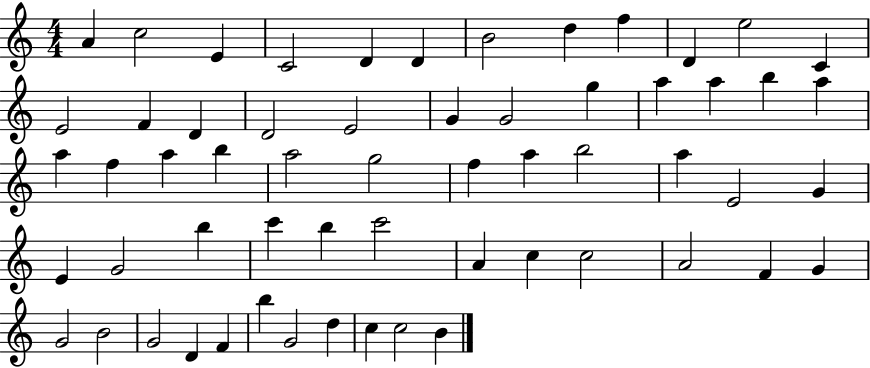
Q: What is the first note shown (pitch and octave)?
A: A4